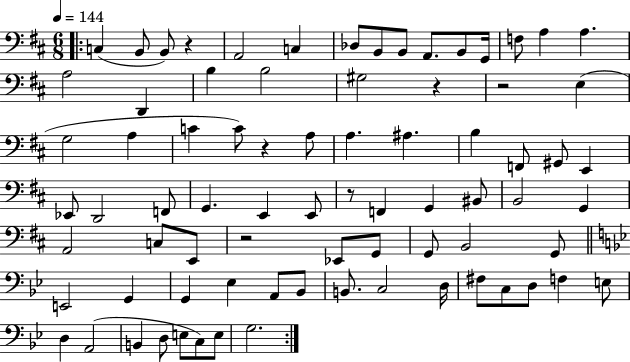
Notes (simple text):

C3/q B2/e B2/e R/q A2/h C3/q Db3/e B2/e B2/e A2/e. B2/e G2/s F3/e A3/q A3/q. A3/h D2/q B3/q B3/h G#3/h R/q R/h E3/q G3/h A3/q C4/q C4/e R/q A3/e A3/q. A#3/q. B3/q F2/e G#2/e E2/q Eb2/e D2/h F2/e G2/q. E2/q E2/e R/e F2/q G2/q B#2/e B2/h G2/q A2/h C3/e E2/e R/h Eb2/e G2/e G2/e B2/h G2/e E2/h G2/q G2/q Eb3/q A2/e Bb2/e B2/e. C3/h D3/s F#3/e C3/e D3/e F3/q E3/e D3/q A2/h B2/q D3/e E3/e C3/e E3/e G3/h.